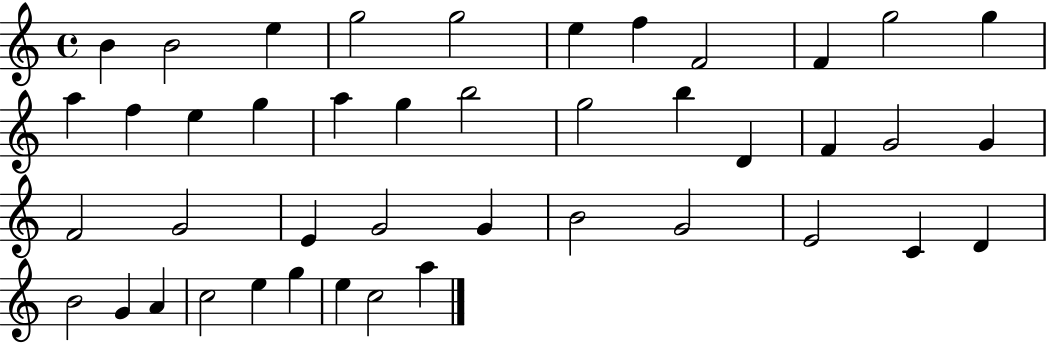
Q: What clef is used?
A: treble